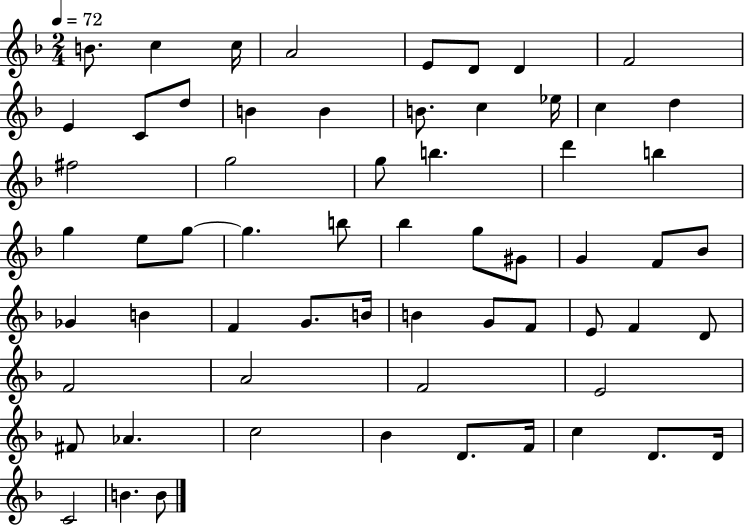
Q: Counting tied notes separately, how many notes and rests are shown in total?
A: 62